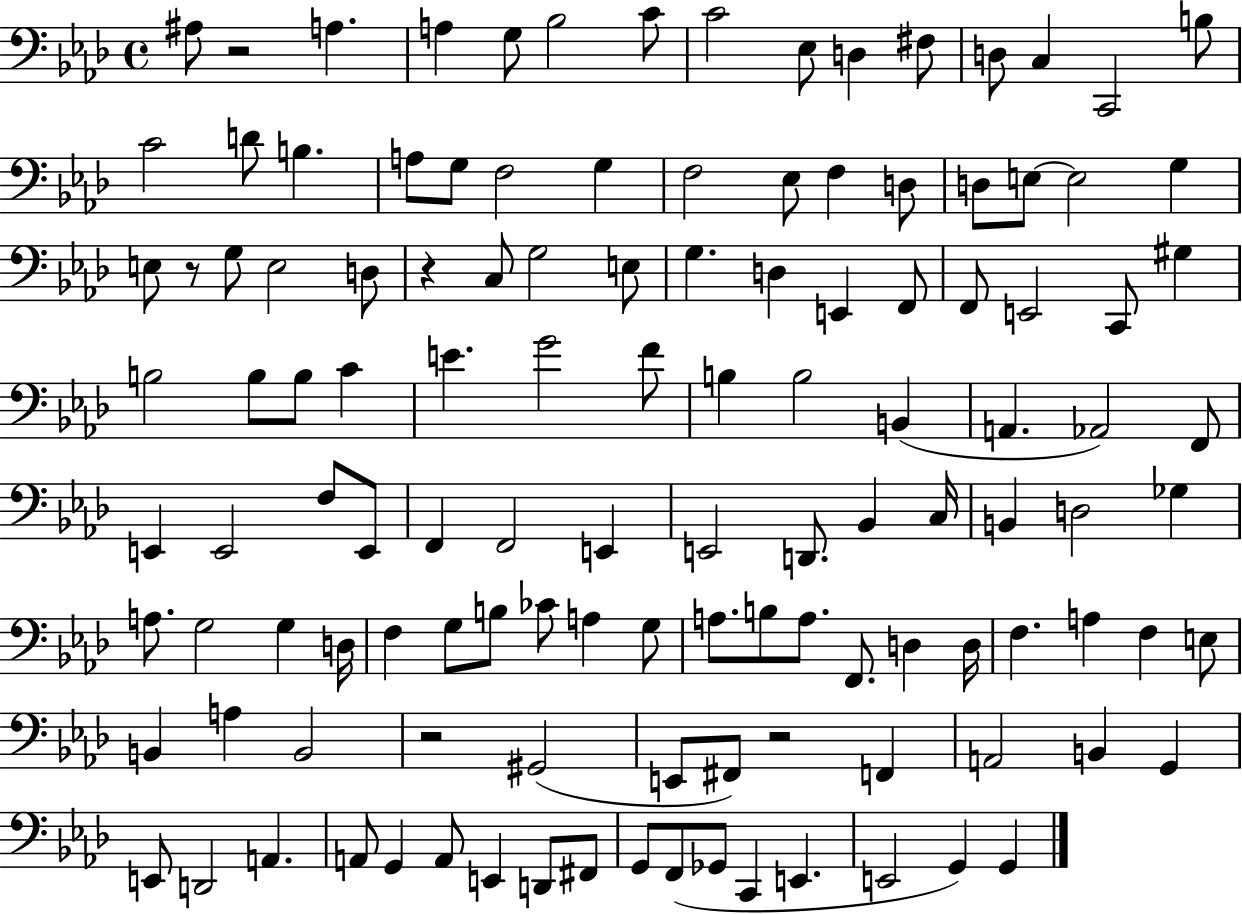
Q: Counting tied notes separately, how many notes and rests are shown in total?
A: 123